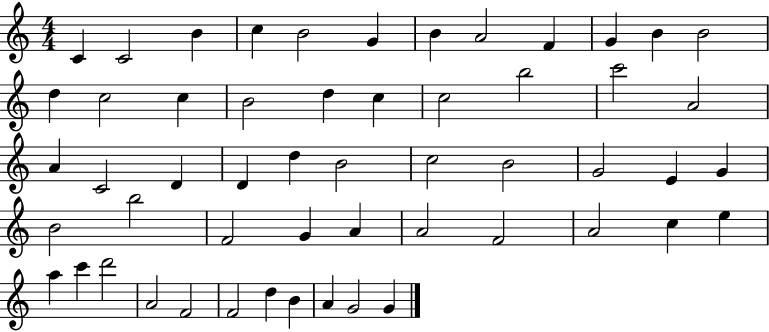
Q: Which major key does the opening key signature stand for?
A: C major